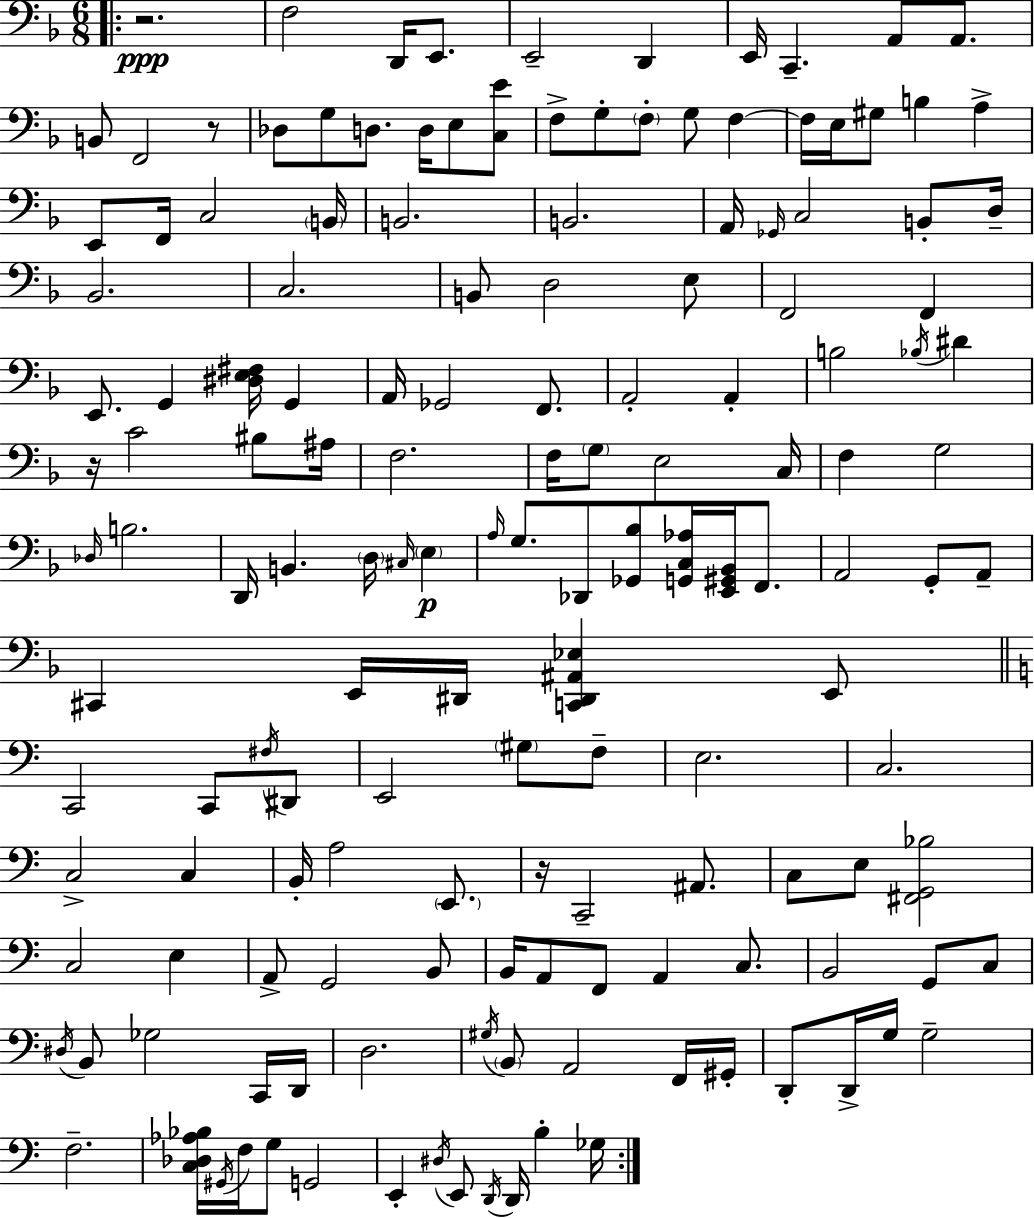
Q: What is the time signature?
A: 6/8